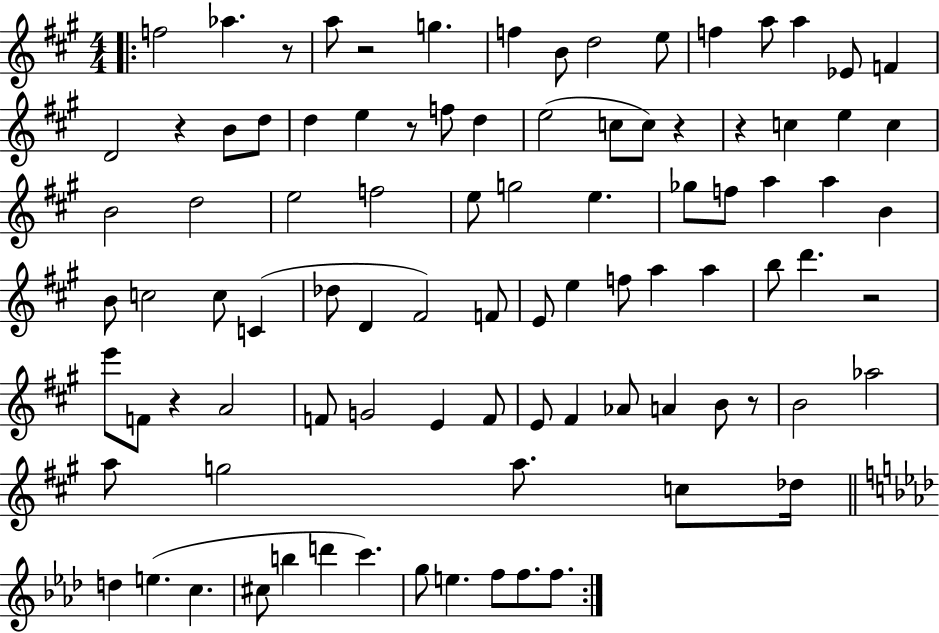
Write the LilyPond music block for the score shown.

{
  \clef treble
  \numericTimeSignature
  \time 4/4
  \key a \major
  \repeat volta 2 { \bar ".|:" f''2 aes''4. r8 | a''8 r2 g''4. | f''4 b'8 d''2 e''8 | f''4 a''8 a''4 ees'8 f'4 | \break d'2 r4 b'8 d''8 | d''4 e''4 r8 f''8 d''4 | e''2( c''8 c''8) r4 | r4 c''4 e''4 c''4 | \break b'2 d''2 | e''2 f''2 | e''8 g''2 e''4. | ges''8 f''8 a''4 a''4 b'4 | \break b'8 c''2 c''8 c'4( | des''8 d'4 fis'2) f'8 | e'8 e''4 f''8 a''4 a''4 | b''8 d'''4. r2 | \break e'''8 f'8 r4 a'2 | f'8 g'2 e'4 f'8 | e'8 fis'4 aes'8 a'4 b'8 r8 | b'2 aes''2 | \break a''8 g''2 a''8. c''8 des''16 | \bar "||" \break \key aes \major d''4 e''4.( c''4. | cis''8 b''4 d'''4 c'''4.) | g''8 e''4. f''8 f''8. f''8. | }
}